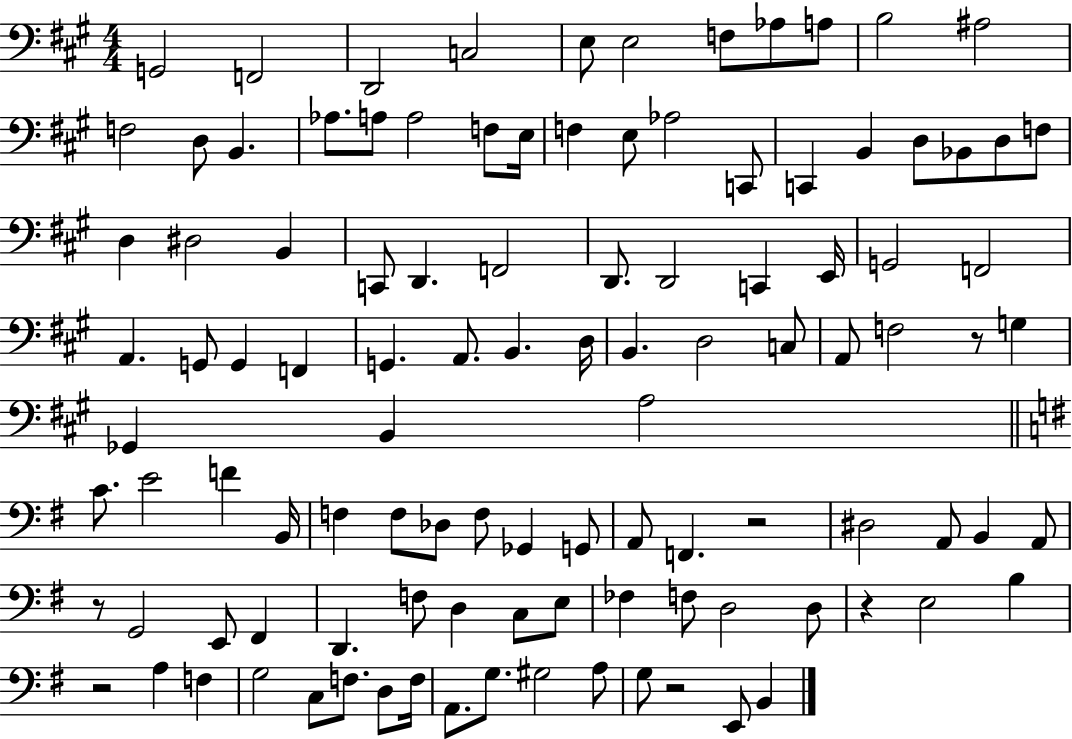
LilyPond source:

{
  \clef bass
  \numericTimeSignature
  \time 4/4
  \key a \major
  g,2 f,2 | d,2 c2 | e8 e2 f8 aes8 a8 | b2 ais2 | \break f2 d8 b,4. | aes8. a8 a2 f8 e16 | f4 e8 aes2 c,8 | c,4 b,4 d8 bes,8 d8 f8 | \break d4 dis2 b,4 | c,8 d,4. f,2 | d,8. d,2 c,4 e,16 | g,2 f,2 | \break a,4. g,8 g,4 f,4 | g,4. a,8. b,4. d16 | b,4. d2 c8 | a,8 f2 r8 g4 | \break ges,4 b,4 a2 | \bar "||" \break \key g \major c'8. e'2 f'4 b,16 | f4 f8 des8 f8 ges,4 g,8 | a,8 f,4. r2 | dis2 a,8 b,4 a,8 | \break r8 g,2 e,8 fis,4 | d,4. f8 d4 c8 e8 | fes4 f8 d2 d8 | r4 e2 b4 | \break r2 a4 f4 | g2 c8 f8. d8 f16 | a,8. g8. gis2 a8 | g8 r2 e,8 b,4 | \break \bar "|."
}